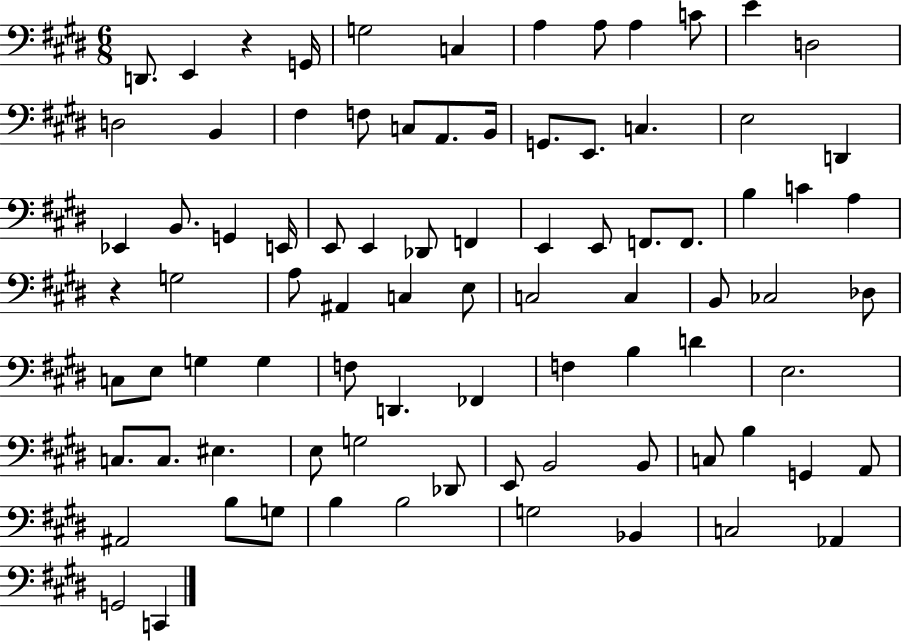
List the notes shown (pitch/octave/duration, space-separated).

D2/e. E2/q R/q G2/s G3/h C3/q A3/q A3/e A3/q C4/e E4/q D3/h D3/h B2/q F#3/q F3/e C3/e A2/e. B2/s G2/e. E2/e. C3/q. E3/h D2/q Eb2/q B2/e. G2/q E2/s E2/e E2/q Db2/e F2/q E2/q E2/e F2/e. F2/e. B3/q C4/q A3/q R/q G3/h A3/e A#2/q C3/q E3/e C3/h C3/q B2/e Cb3/h Db3/e C3/e E3/e G3/q G3/q F3/e D2/q. Fb2/q F3/q B3/q D4/q E3/h. C3/e. C3/e. E#3/q. E3/e G3/h Db2/e E2/e B2/h B2/e C3/e B3/q G2/q A2/e A#2/h B3/e G3/e B3/q B3/h G3/h Bb2/q C3/h Ab2/q G2/h C2/q